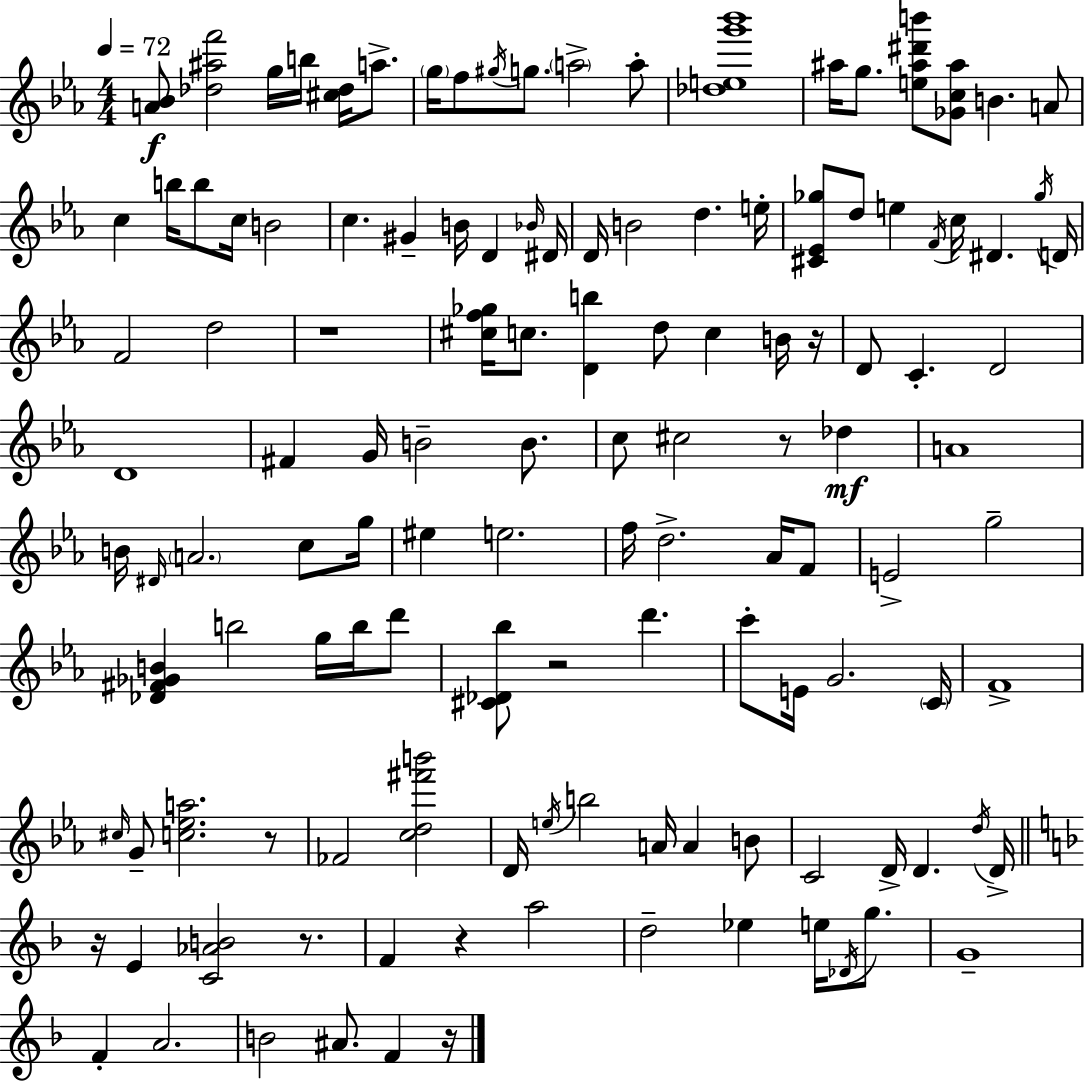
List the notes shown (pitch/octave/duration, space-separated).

[A4,Bb4]/e [Db5,A#5,F6]/h G5/s B5/s [C#5,Db5]/s A5/e. G5/s F5/e {G#5/s} G5/e. A5/h A5/e [Db5,E5,G6,Bb6]/w A#5/s G5/e. [E5,A#5,D#6,B6]/e [Gb4,C5,A#5]/e B4/q. A4/e C5/q B5/s B5/e C5/s B4/h C5/q. G#4/q B4/s D4/q {Bb4/s} D#4/s D4/s B4/h D5/q. E5/s [C#4,Eb4,Gb5]/e D5/e E5/q {F4/s} C5/s D#4/q. {Gb5/s} D4/s F4/h D5/h R/w [C#5,F5,Gb5]/s C5/e. [D4,B5]/q D5/e C5/q B4/s R/s D4/e C4/q. D4/h D4/w F#4/q G4/s B4/h B4/e. C5/e C#5/h R/e Db5/q A4/w B4/s {D#4/s} A4/h. C5/e G5/s E#5/q E5/h. F5/s D5/h. Ab4/s F4/e E4/h G5/h [Db4,F#4,Gb4,B4]/q B5/h G5/s B5/s D6/e [C#4,Db4,Bb5]/e R/h D6/q. C6/e E4/s G4/h. C4/s F4/w {C#5/s} G4/e [C5,Eb5,A5]/h. R/e Fb4/h [C5,D5,F#6,B6]/h D4/s {E5/s} B5/h A4/s A4/q B4/e C4/h D4/s D4/q. {D5/s} D4/s R/s E4/q [C4,Ab4,B4]/h R/e. F4/q R/q A5/h D5/h Eb5/q E5/s {Db4/s} G5/e. G4/w F4/q A4/h. B4/h A#4/e. F4/q R/s